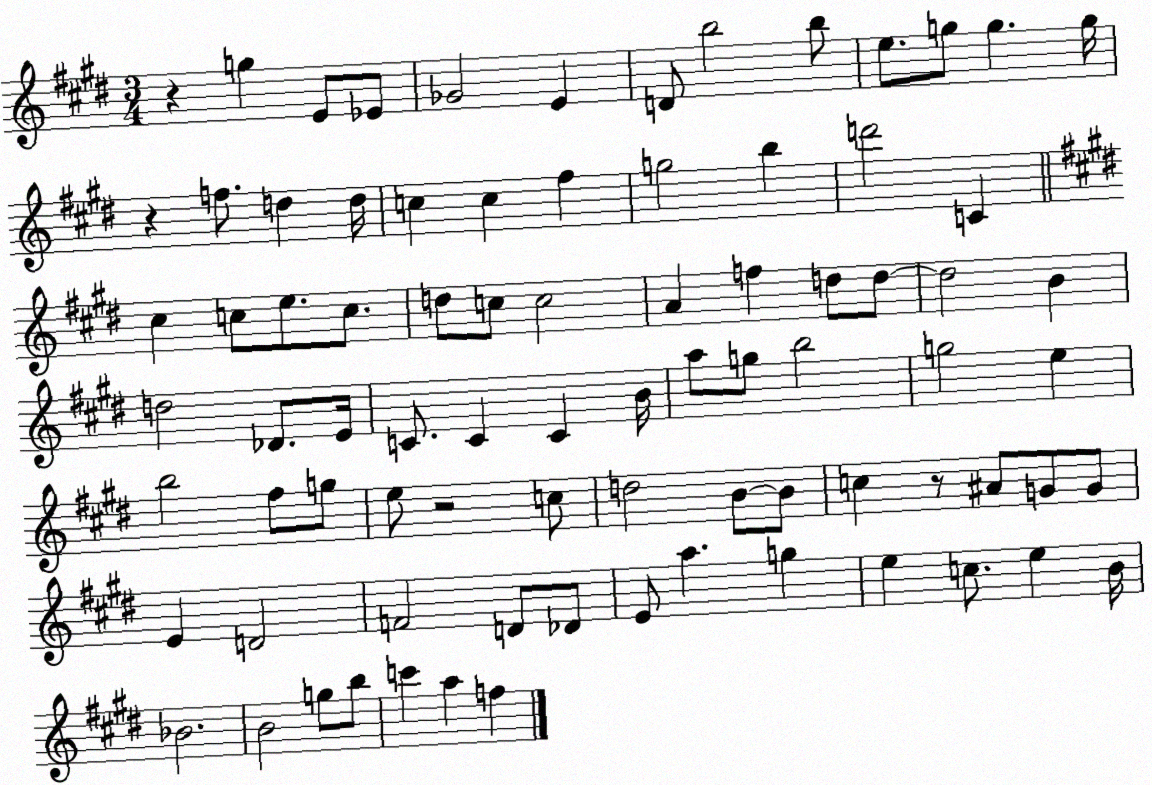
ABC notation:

X:1
T:
M:3/4
L:1/8
K:E
z2 =g2 E _E | _G4 E2 | =D b4 b | e3/2 =g =g3 =g/2 |
z2 =f3/2 =d2 =d/2 | =c2 =c2 f2 | =g4 b2 | =d'4 =C2 ||
K:E
c2 =c e3/2 =c3/2 | =d =c =c4 | A2 =f2 =d =d- | =d4 B2 |
=d4 _D3/2 E/2 | =C3/2 =C2 =C2 B/2 | a =g b4 | =g4 e2 |
b4 f =g | e z4 =c | =d4 B- B | =c2 z ^A =G =G |
E2 =D4 | =F4 =D _D | E a3 =g2 | e2 =c3/2 e2 B/2 |
_B6 | B4 =g b | =c'2 a2 =f2 |]